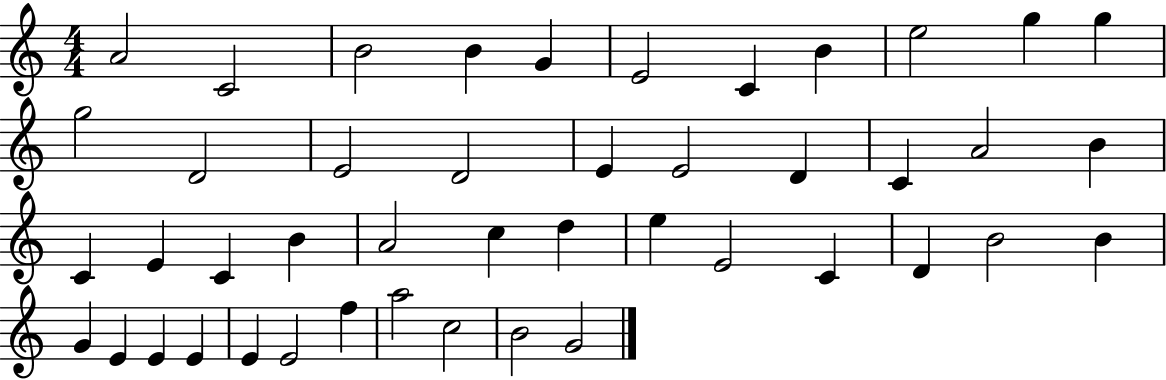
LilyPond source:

{
  \clef treble
  \numericTimeSignature
  \time 4/4
  \key c \major
  a'2 c'2 | b'2 b'4 g'4 | e'2 c'4 b'4 | e''2 g''4 g''4 | \break g''2 d'2 | e'2 d'2 | e'4 e'2 d'4 | c'4 a'2 b'4 | \break c'4 e'4 c'4 b'4 | a'2 c''4 d''4 | e''4 e'2 c'4 | d'4 b'2 b'4 | \break g'4 e'4 e'4 e'4 | e'4 e'2 f''4 | a''2 c''2 | b'2 g'2 | \break \bar "|."
}